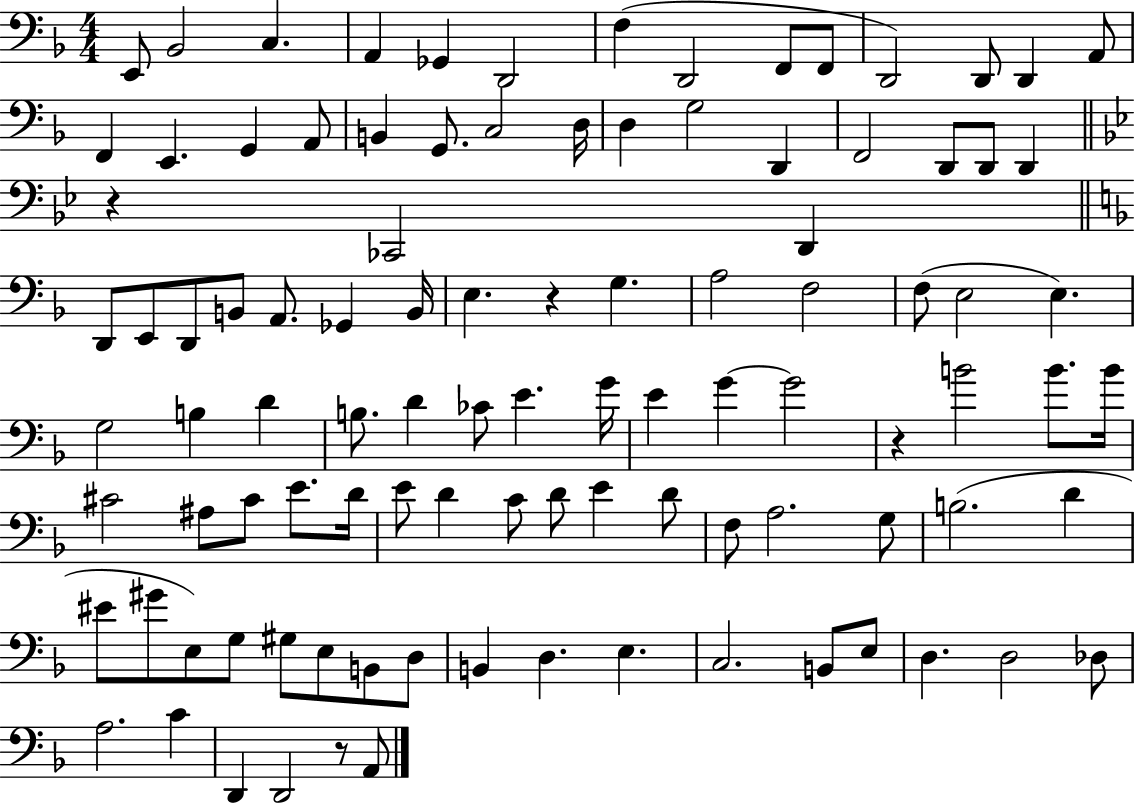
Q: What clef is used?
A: bass